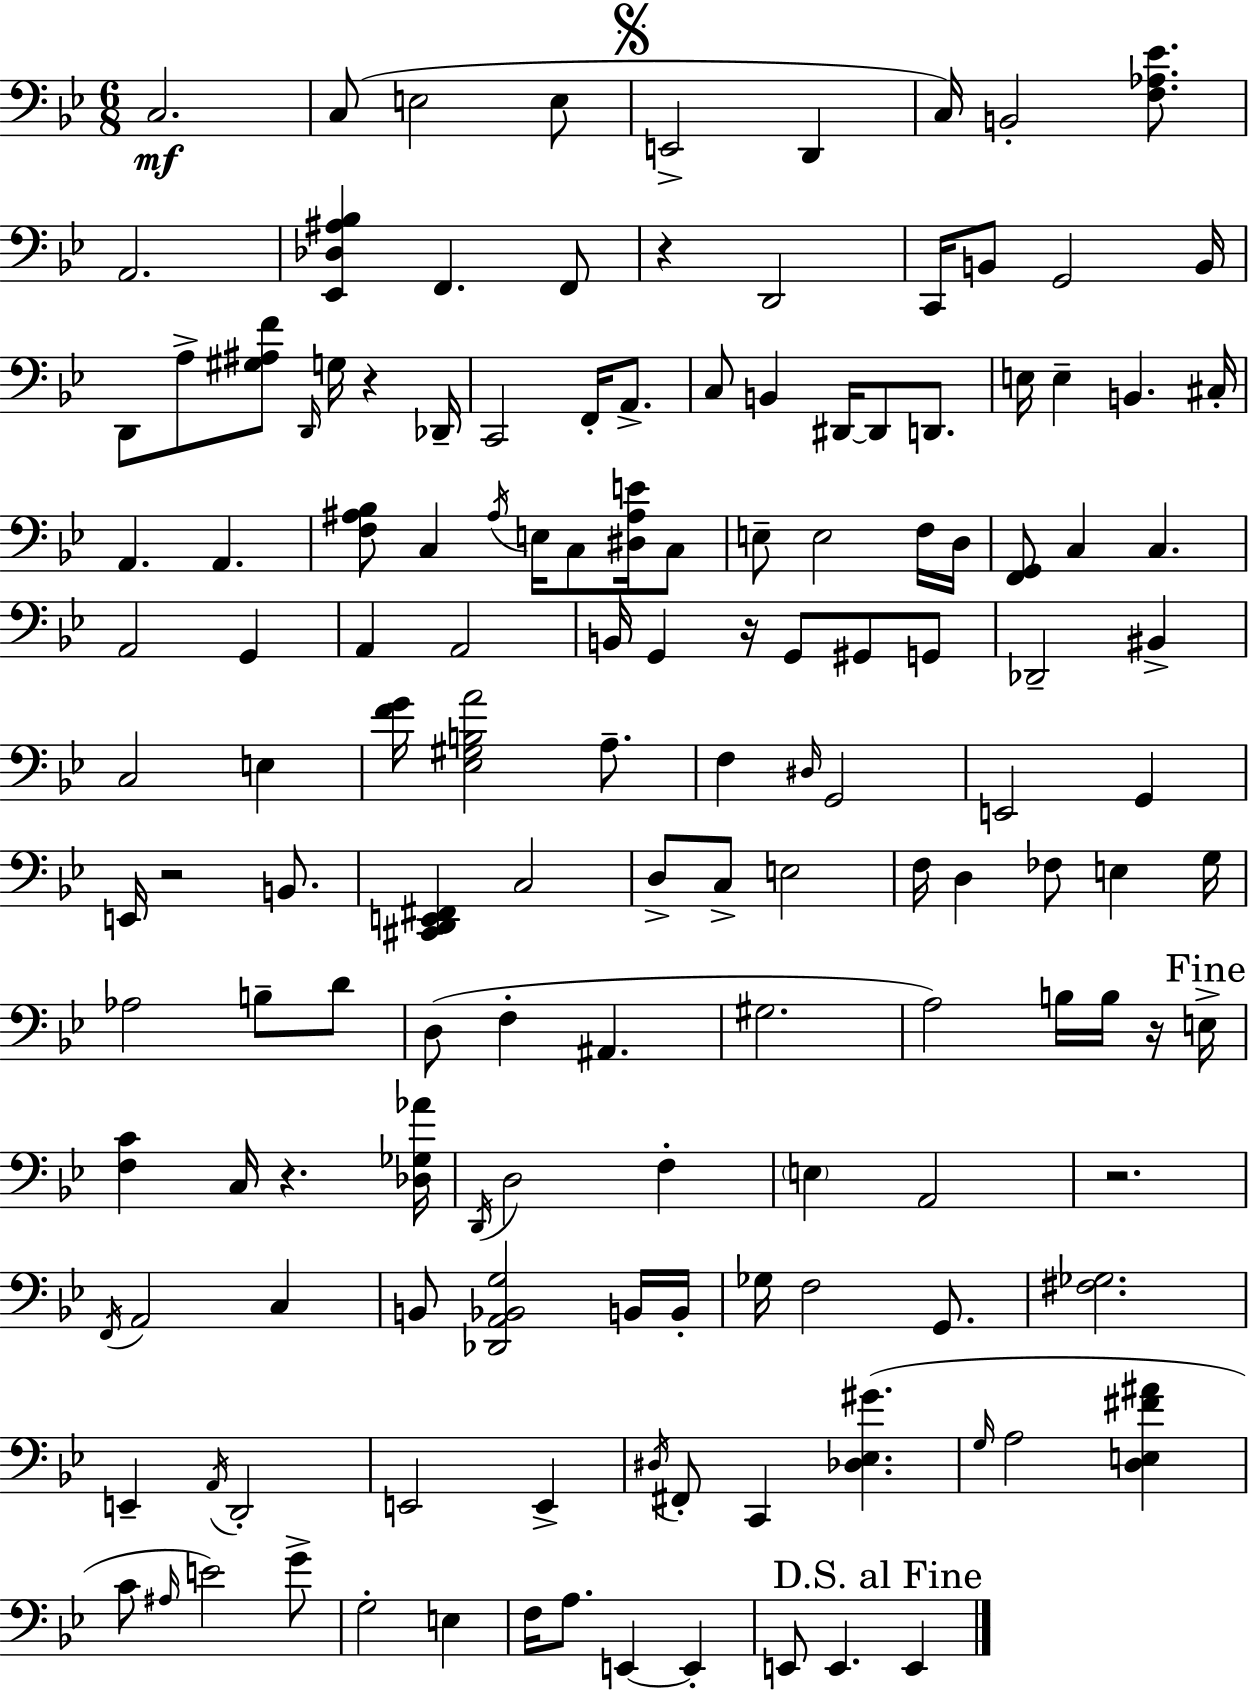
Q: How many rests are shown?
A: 7